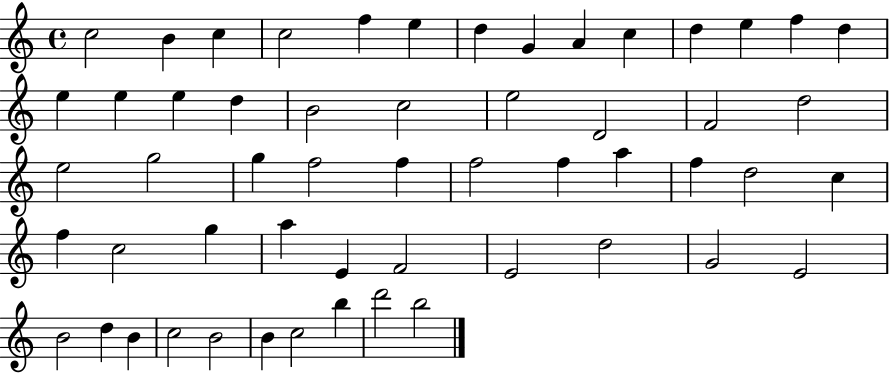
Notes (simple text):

C5/h B4/q C5/q C5/h F5/q E5/q D5/q G4/q A4/q C5/q D5/q E5/q F5/q D5/q E5/q E5/q E5/q D5/q B4/h C5/h E5/h D4/h F4/h D5/h E5/h G5/h G5/q F5/h F5/q F5/h F5/q A5/q F5/q D5/h C5/q F5/q C5/h G5/q A5/q E4/q F4/h E4/h D5/h G4/h E4/h B4/h D5/q B4/q C5/h B4/h B4/q C5/h B5/q D6/h B5/h